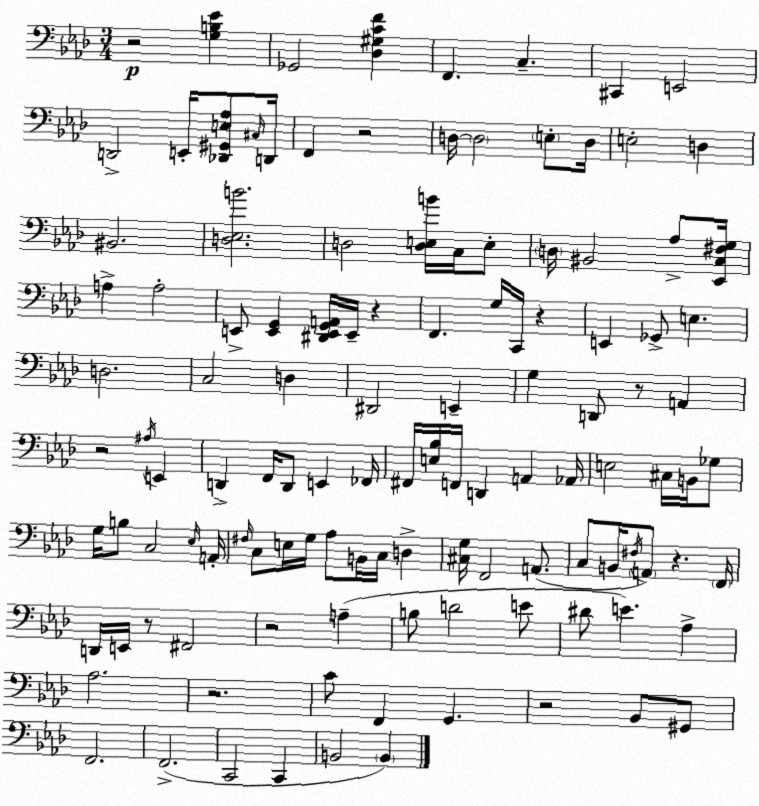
X:1
T:
M:3/4
L:1/8
K:Fm clef=bass
!p!z4 [G,=B,E]2 | _G,,4 [D,^G,CF]2 | F,,3 !tenuto!C,3 | ^C,,2 =E,,4 |
!accent!=D,,4 .=E,,/2 [_D,,^G,,=E,A,] {^C,/2} =D,,/2 | F,,2 z4 | =D,/2- =D,4 .=E, =D,/2 | .=E,4 =D,2 |
^B,,6 | [=D,E,=B]6 | =D,4 [=D,=E,=B]/2 C,/2 .=E, | =D,/2 ^B,,4 !accent!A, [E,,C,^F,G,]/2 |
!accent!=A,2 .=A,4 | !accent!=E,, [=E,,G,,]2 [^D,,=E,,G,,=A,,]/2 !tenuto!=E,,/2 z2 | F,,3 G,/2 C,,/2 z2 | =E,,2 !accent!_G,, =E,3 |
=D,6 | C,4 =D,2 | ^D,,4 !tenuto!=E,,2 | G,2 =D,, z =A,,2 |
z4 {/^A,/2} =E,,2 | !accent!=D,,2 F,,/2 =D,, =E,,2 _F,,/2 | ^F,,/2 [=E,B,]/2 =F,,/2 =D,,2 =A,,2 _A,,/2 | =E,4 ^C,/2 =B,,/2 _G, |
G,/2 =B, C,4 {E,/2} .=A,,/2 | {^F,/2} C, =E,/2 G,/2 A, =B,,/2 C,/2 !accent!=D,2 | [^C,G,]/2 F,,4 (=A,,3/2 | C, =B,,/2 {/^F,/2} =A,,) z3 =F,,/2 |
=D,,/2 =E,,/2 z ^F,,4 | z4 (!tenuto!=A,2 | =B, =D4 =E | ^D =E3) !accent!A,2 |
A,6 | z6 | C F,,2 G,,3 | z4 B,, ^G,, |
F,,6 | (!accent!F,,6 | C,,4 C,,2 | =B,,4 =B,,2) |]